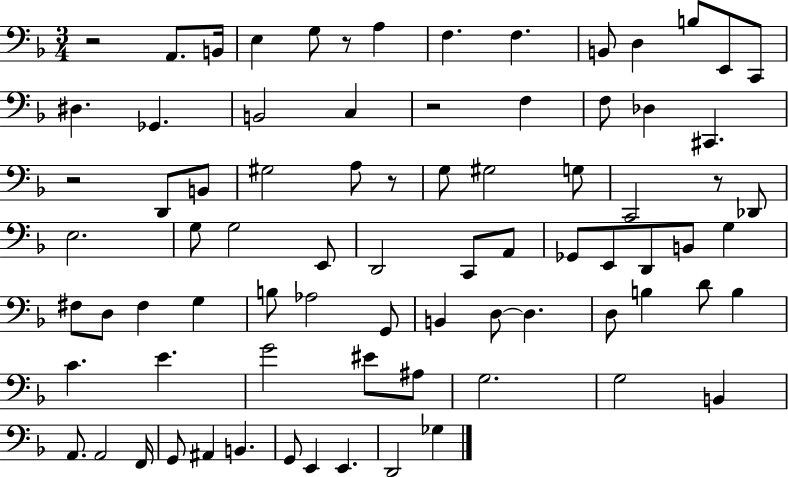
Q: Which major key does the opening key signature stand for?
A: F major